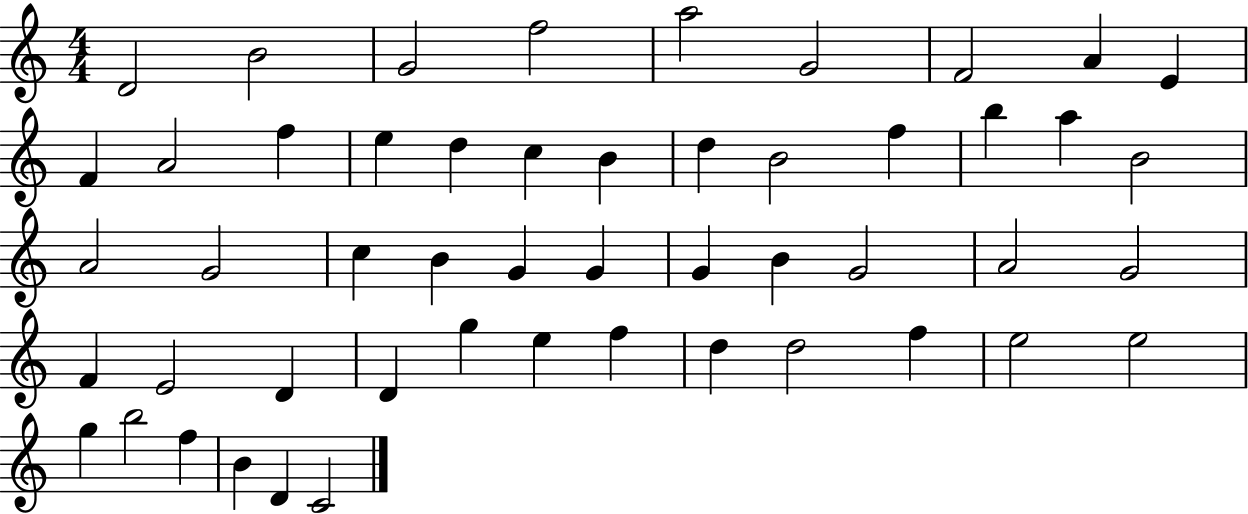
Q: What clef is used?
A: treble